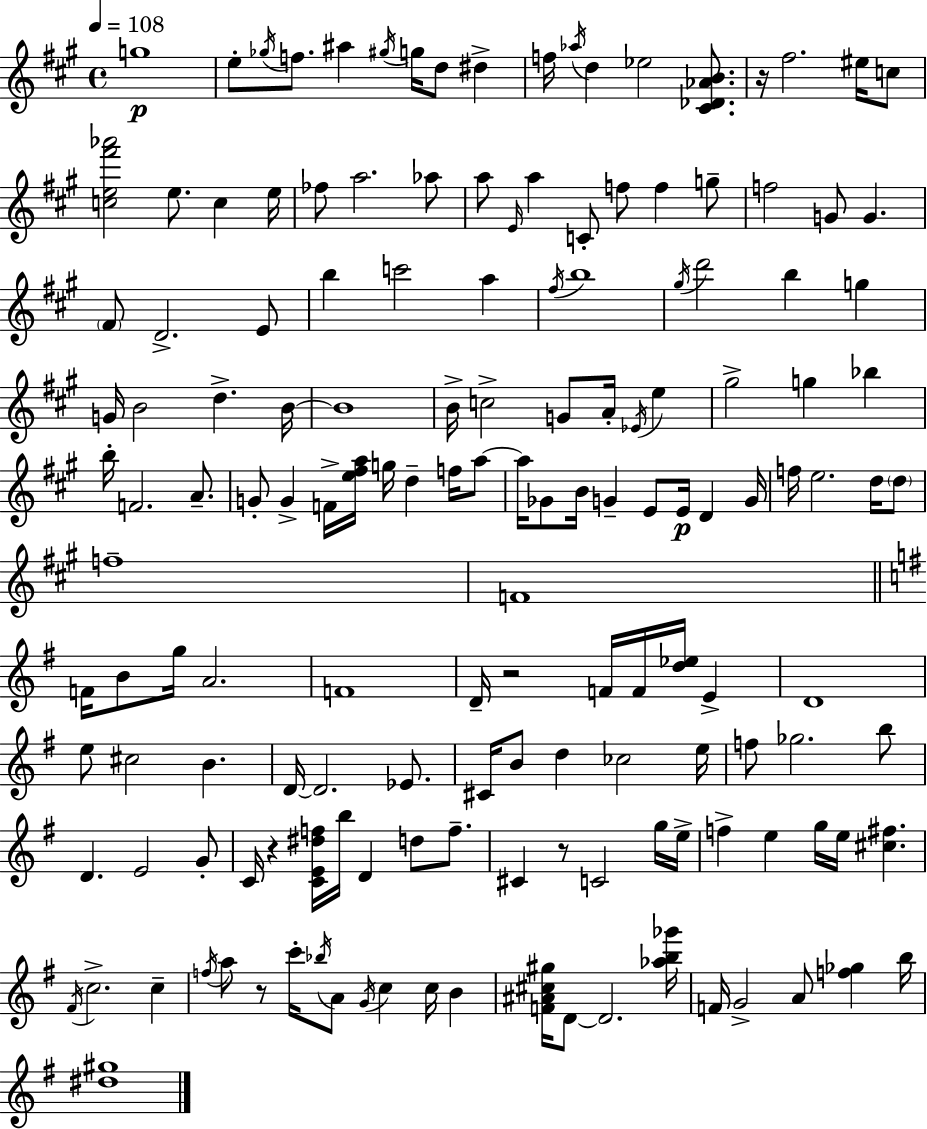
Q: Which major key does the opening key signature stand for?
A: A major